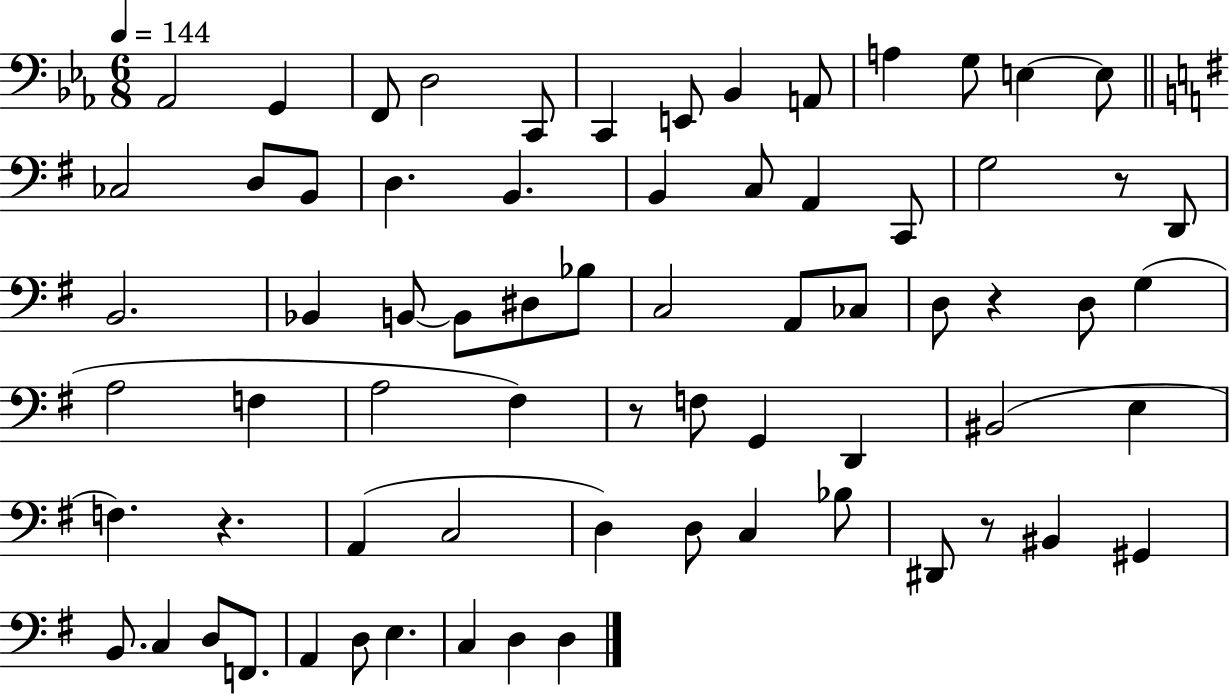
Ab2/h G2/q F2/e D3/h C2/e C2/q E2/e Bb2/q A2/e A3/q G3/e E3/q E3/e Cb3/h D3/e B2/e D3/q. B2/q. B2/q C3/e A2/q C2/e G3/h R/e D2/e B2/h. Bb2/q B2/e B2/e D#3/e Bb3/e C3/h A2/e Cb3/e D3/e R/q D3/e G3/q A3/h F3/q A3/h F#3/q R/e F3/e G2/q D2/q B#2/h E3/q F3/q. R/q. A2/q C3/h D3/q D3/e C3/q Bb3/e D#2/e R/e B#2/q G#2/q B2/e. C3/q D3/e F2/e. A2/q D3/e E3/q. C3/q D3/q D3/q